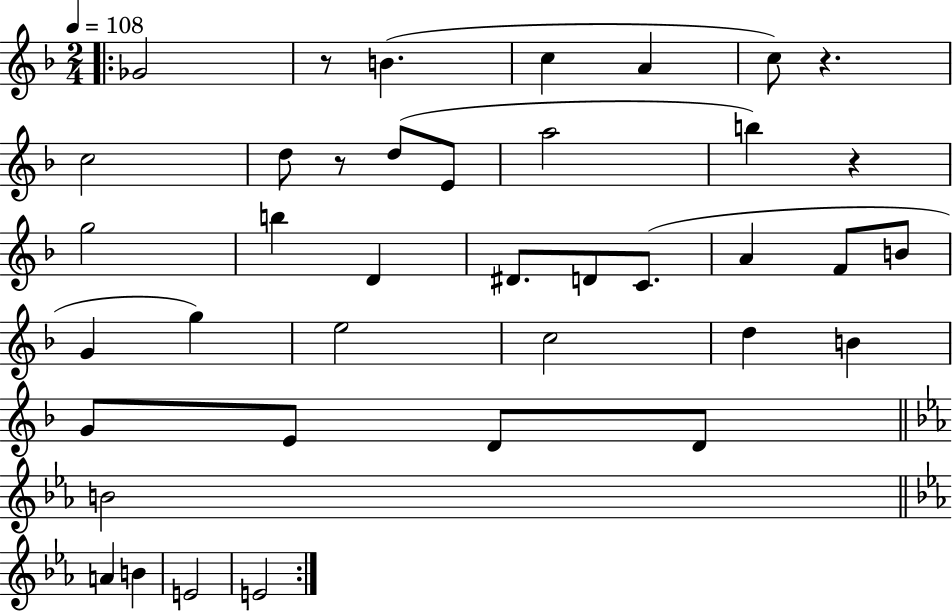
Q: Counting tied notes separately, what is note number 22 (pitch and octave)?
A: G5